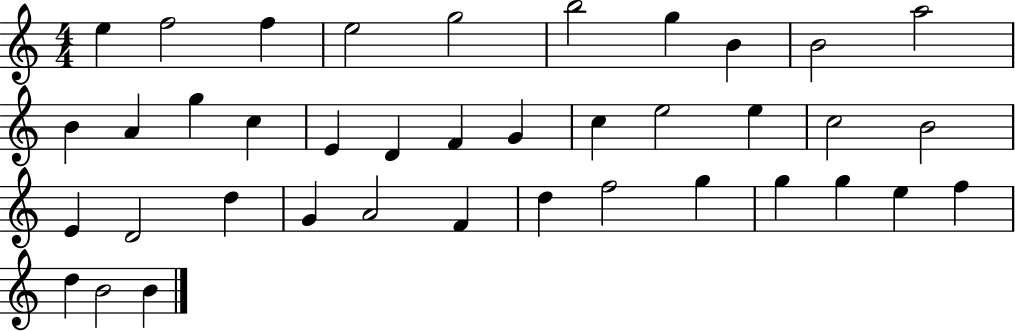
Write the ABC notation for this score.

X:1
T:
M:4/4
L:1/8
K:C
e2 f4 f2 | e4 g4 | b4 g2 B2 | B4 a4 |
B2 A2 g2 c2 | E2 D2 F2 G2 | c2 e4 e2 | c4 B4 |
E2 D4 d2 | G2 A4 F2 | d2 f4 g2 | g2 g2 e2 f2 |
d2 B4 B2 |]